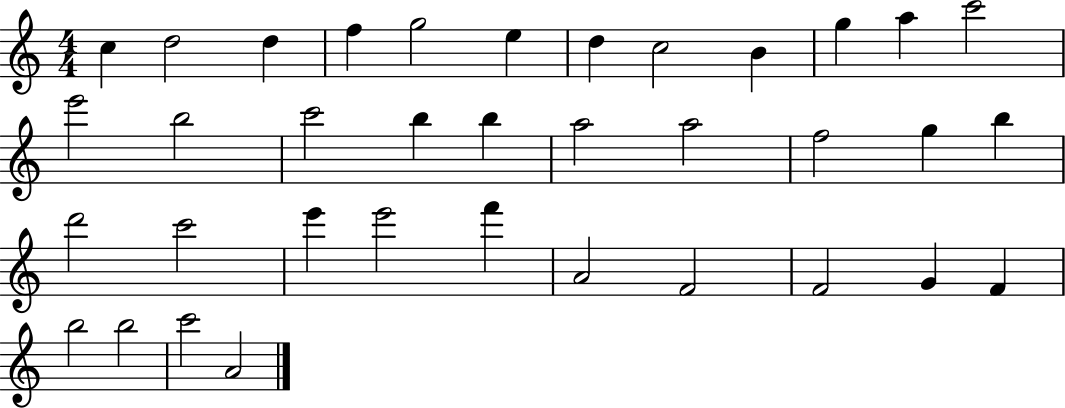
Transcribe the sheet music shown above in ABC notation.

X:1
T:
M:4/4
L:1/8
K:C
c2 d4 d2 | f2 g4 e2 | d2 c4 B2 | g2 a2 c'4 |
e'4 b4 | c'4 b2 b2 | a4 a4 | f4 g2 b2 |
d'4 c'4 | e'2 e'4 f'2 | A4 F4 | F4 G2 F2 |
b4 b4 | c'4 A4 |]